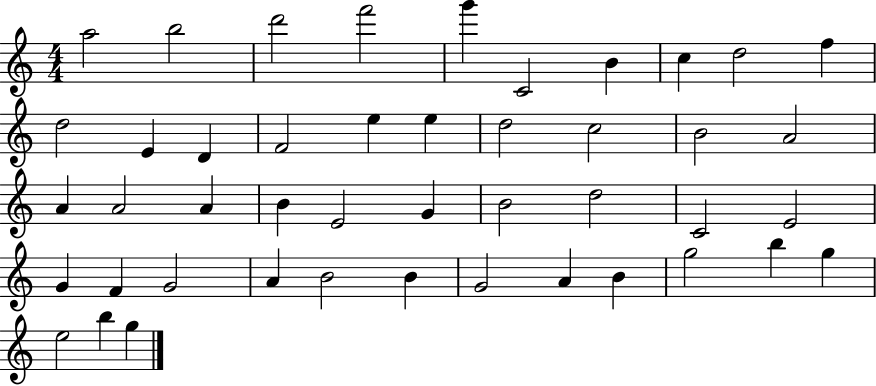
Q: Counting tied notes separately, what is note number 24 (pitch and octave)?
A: B4